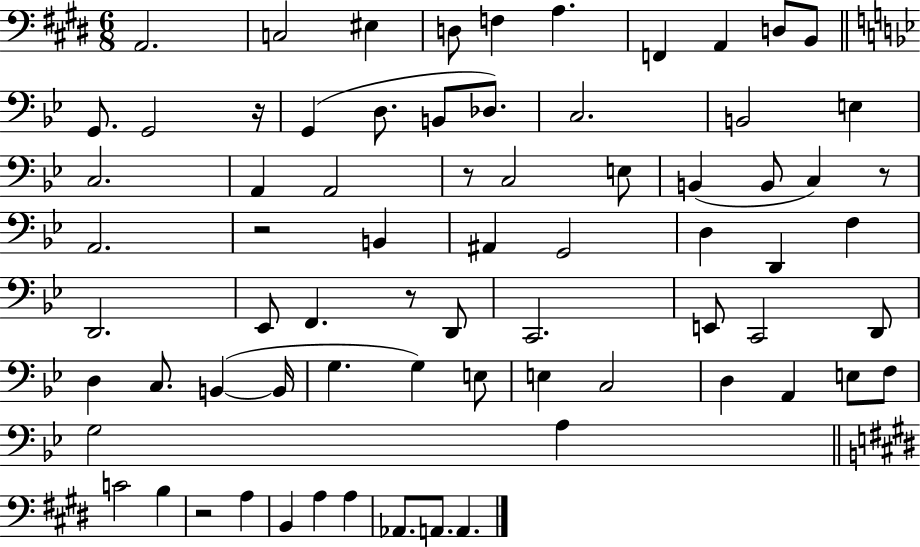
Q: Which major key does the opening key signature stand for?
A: E major